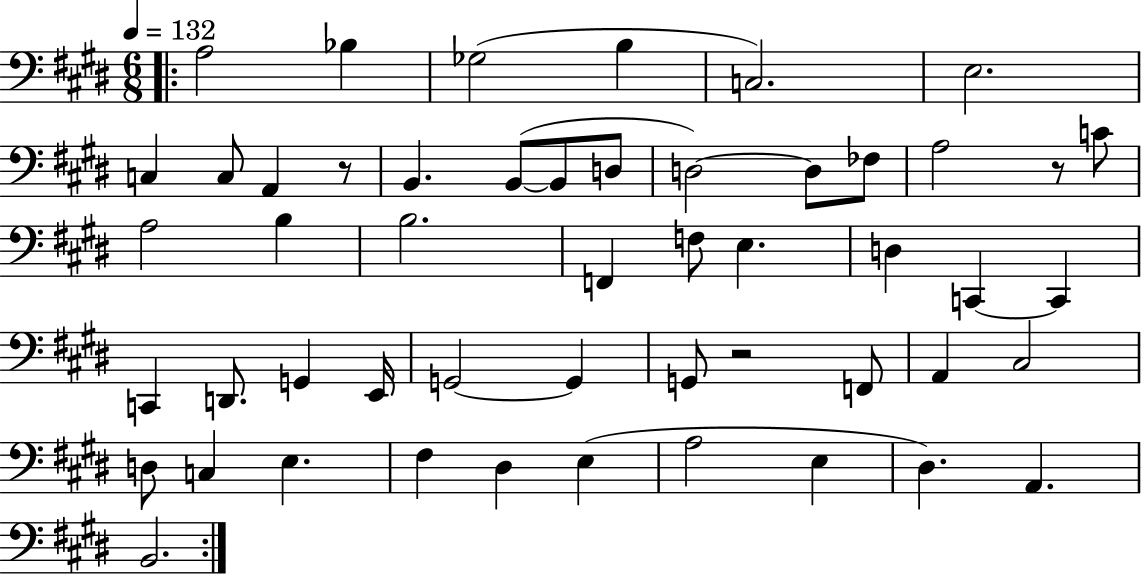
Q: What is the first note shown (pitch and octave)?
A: A3